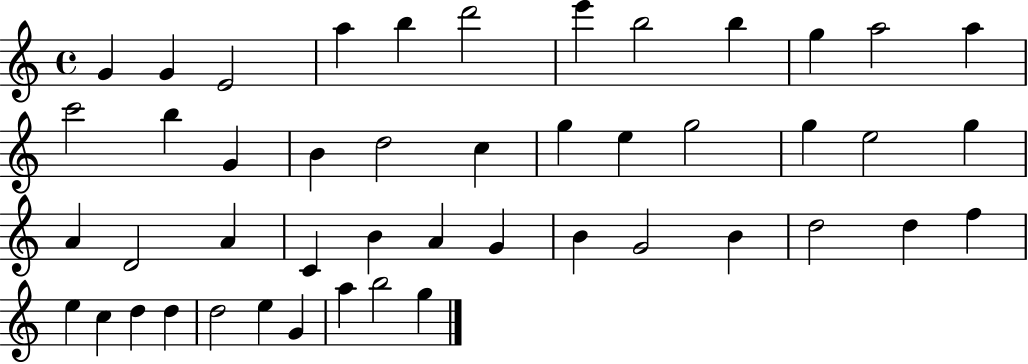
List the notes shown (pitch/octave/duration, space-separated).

G4/q G4/q E4/h A5/q B5/q D6/h E6/q B5/h B5/q G5/q A5/h A5/q C6/h B5/q G4/q B4/q D5/h C5/q G5/q E5/q G5/h G5/q E5/h G5/q A4/q D4/h A4/q C4/q B4/q A4/q G4/q B4/q G4/h B4/q D5/h D5/q F5/q E5/q C5/q D5/q D5/q D5/h E5/q G4/q A5/q B5/h G5/q